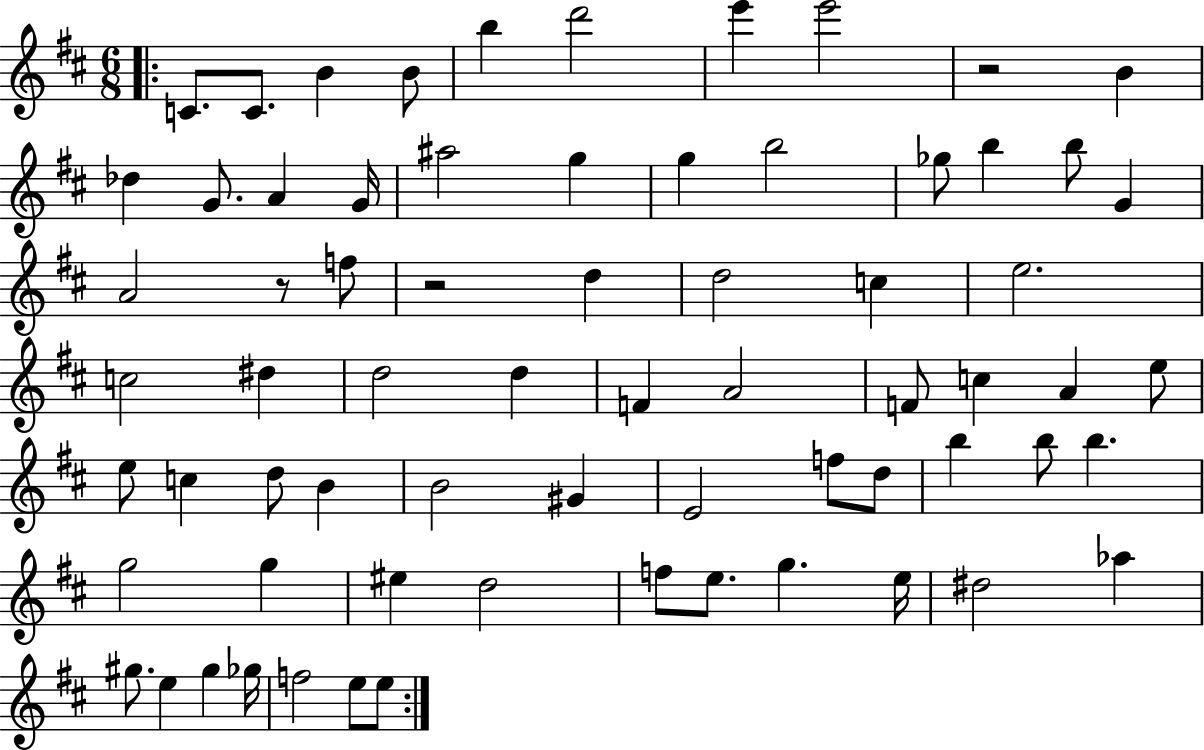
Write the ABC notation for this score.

X:1
T:
M:6/8
L:1/8
K:D
|: =C3/2 =C3/2 B2 B | b2 d'4 | e'2 e'4 | z4 B2 |
_d2 G3/2 A2 G/2 | ^a4 g2 | g2 b4 | _g b2 b =G2 |
A4 z =f | z4 d2 | d4 =c2 | e6 |
=c4 ^d2 | d4 d2 | =F2 A4 | =F =c2 A2 e |
e =c2 d B2 | B4 ^G2 | E4 =f d | b2 b b3 |
g4 g2 | ^e2 d4 | =f e3/2 g3 e/2 | ^d4 _a2 |
^g3/2 e2 ^g2 _g/2 | =f4 e e :|